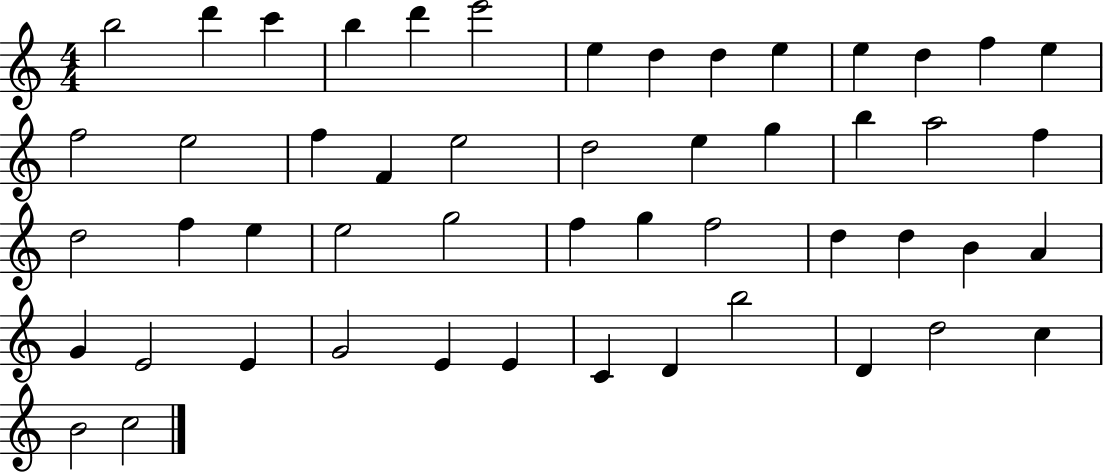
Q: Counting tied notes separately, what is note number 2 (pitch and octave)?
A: D6